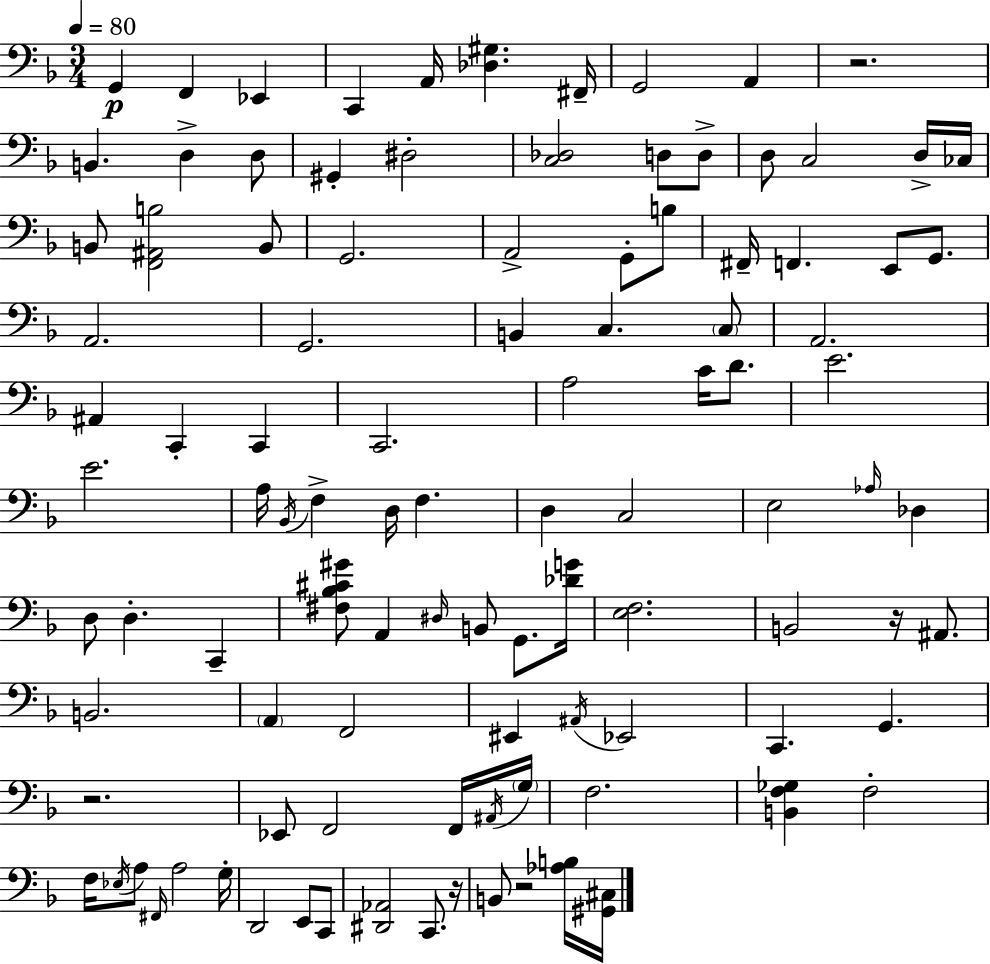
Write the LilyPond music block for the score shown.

{
  \clef bass
  \numericTimeSignature
  \time 3/4
  \key d \minor
  \tempo 4 = 80
  g,4\p f,4 ees,4 | c,4 a,16 <des gis>4. fis,16-- | g,2 a,4 | r2. | \break b,4. d4-> d8 | gis,4-. dis2-. | <c des>2 d8 d8-> | d8 c2 d16-> ces16 | \break b,8 <f, ais, b>2 b,8 | g,2. | a,2-> g,8-. b8 | fis,16-- f,4. e,8 g,8. | \break a,2. | g,2. | b,4 c4. \parenthesize c8 | a,2. | \break ais,4 c,4-. c,4 | c,2. | a2 c'16 d'8. | e'2. | \break e'2. | a16 \acciaccatura { bes,16 } f4-> d16 f4. | d4 c2 | e2 \grace { aes16 } des4 | \break d8 d4.-. c,4-- | <fis bes cis' gis'>8 a,4 \grace { dis16 } b,8 g,8. <des' g'>16 | <e f>2. | b,2 r16 ais,8. | \break b,2. | \parenthesize a,4 f,2 | eis,4 \acciaccatura { ais,16 } ees,2 | c,4. g,4. | \break r2. | ees,8 f,2 f,16 \acciaccatura { ais,16 } \parenthesize g16 | f2. | <b, f ges>4 f2-. | \break f16 \acciaccatura { ees16 } a8 \grace { fis,16 } a2 g16-. | d,2 e,8 c,8 | <dis, aes,>2 c,8. r16 | b,8 r2 <aes b>16 <gis, cis>16 | \break \bar "|."
}